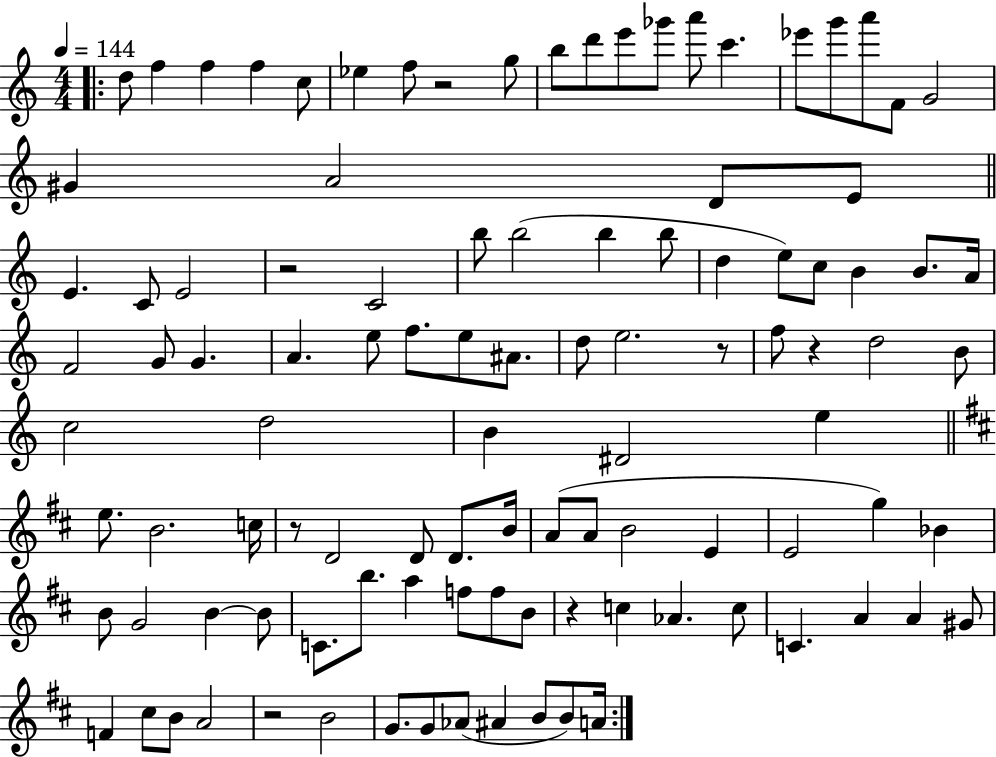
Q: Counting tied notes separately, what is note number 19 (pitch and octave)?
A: G4